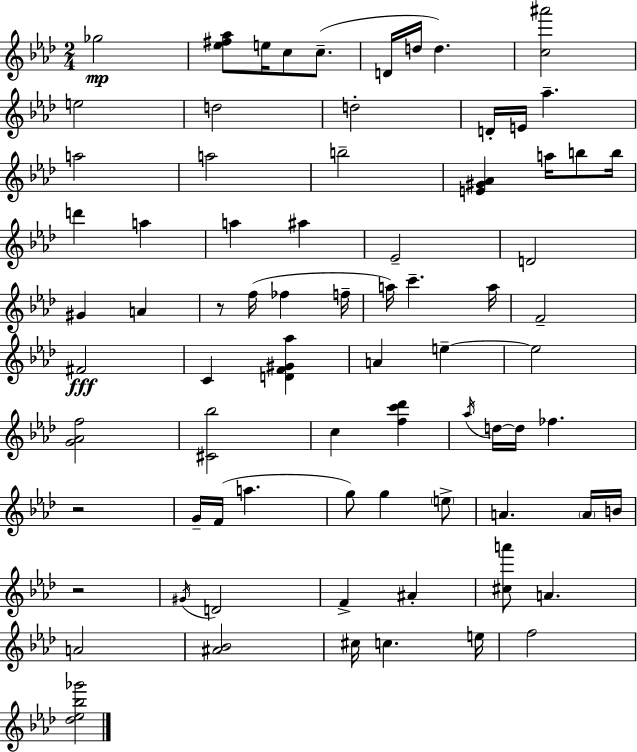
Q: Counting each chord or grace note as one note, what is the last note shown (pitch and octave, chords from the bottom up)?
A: [Db5,Eb5,Bb5,Gb6]